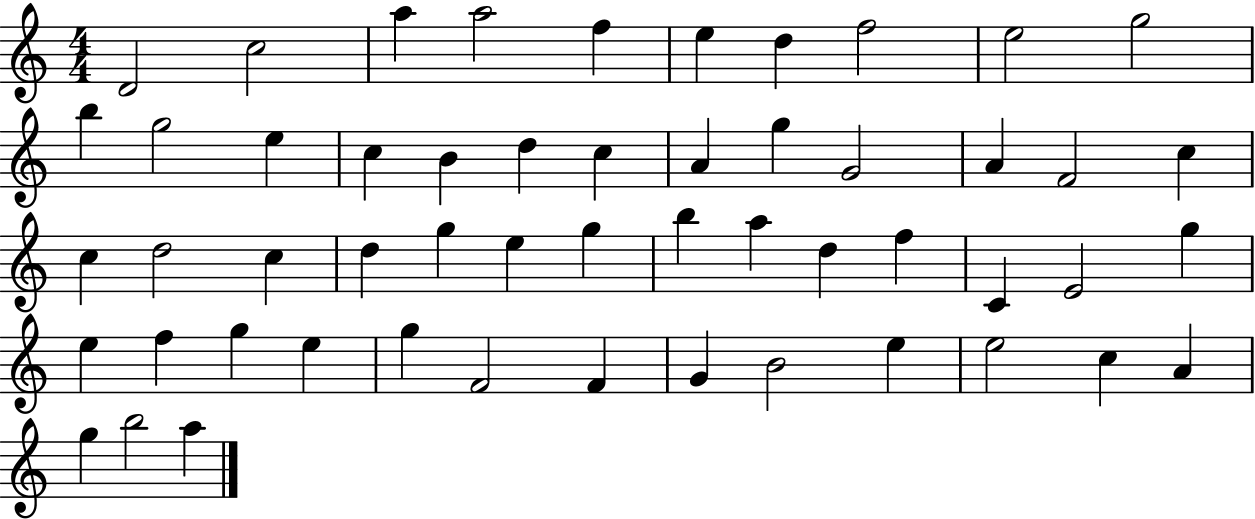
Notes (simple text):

D4/h C5/h A5/q A5/h F5/q E5/q D5/q F5/h E5/h G5/h B5/q G5/h E5/q C5/q B4/q D5/q C5/q A4/q G5/q G4/h A4/q F4/h C5/q C5/q D5/h C5/q D5/q G5/q E5/q G5/q B5/q A5/q D5/q F5/q C4/q E4/h G5/q E5/q F5/q G5/q E5/q G5/q F4/h F4/q G4/q B4/h E5/q E5/h C5/q A4/q G5/q B5/h A5/q